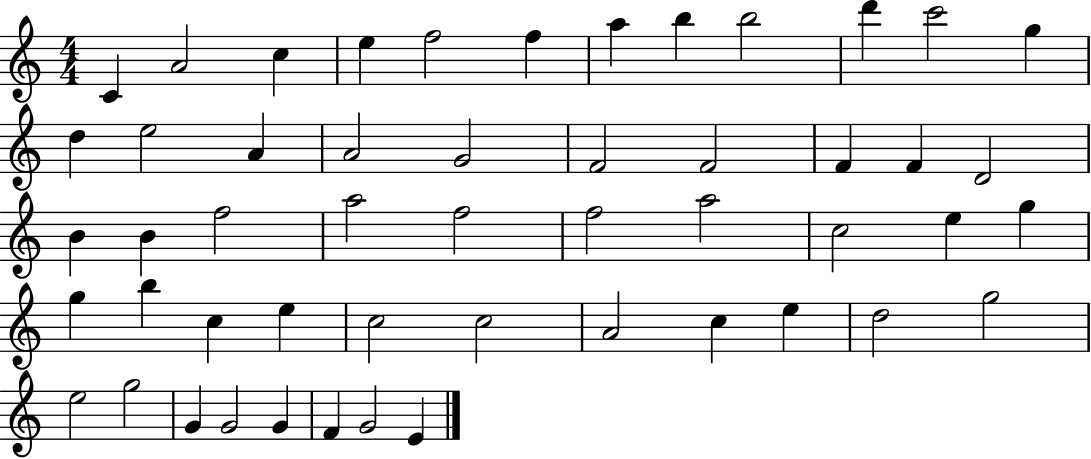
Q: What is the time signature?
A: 4/4